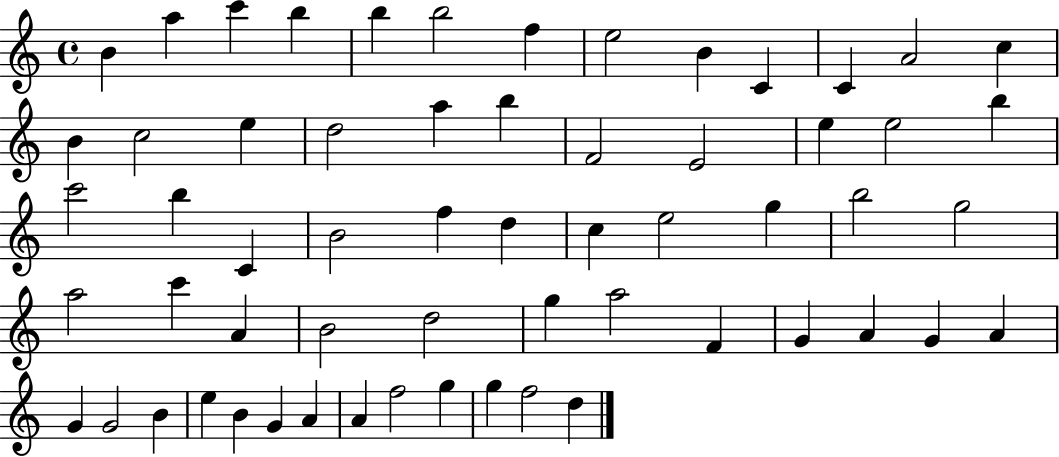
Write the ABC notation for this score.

X:1
T:
M:C
L:1/8
K:C
B2 a2 c'2 b2 | b2 b4 f2 | e4 B2 C2 | C2 A4 c2 |
B2 c4 e2 | d4 a2 b2 | F4 E4 | e2 e4 b2 |
c'4 b2 C2 | B4 f2 d2 | c2 e4 g2 | b4 g4 |
a4 c'2 A2 | B4 d4 | g2 a4 F2 | G2 A2 G2 A2 |
G2 G4 B2 | e2 B2 G2 A2 | A2 f4 g2 | g2 f4 d2 |]